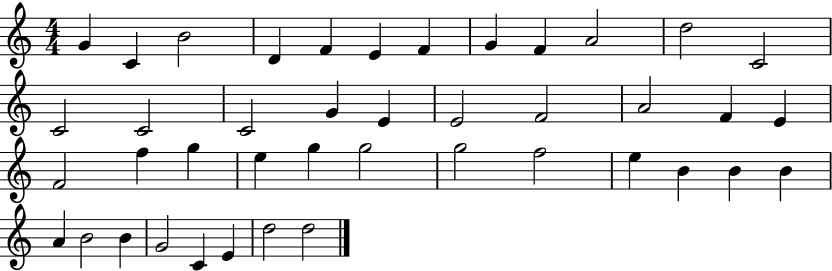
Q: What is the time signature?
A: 4/4